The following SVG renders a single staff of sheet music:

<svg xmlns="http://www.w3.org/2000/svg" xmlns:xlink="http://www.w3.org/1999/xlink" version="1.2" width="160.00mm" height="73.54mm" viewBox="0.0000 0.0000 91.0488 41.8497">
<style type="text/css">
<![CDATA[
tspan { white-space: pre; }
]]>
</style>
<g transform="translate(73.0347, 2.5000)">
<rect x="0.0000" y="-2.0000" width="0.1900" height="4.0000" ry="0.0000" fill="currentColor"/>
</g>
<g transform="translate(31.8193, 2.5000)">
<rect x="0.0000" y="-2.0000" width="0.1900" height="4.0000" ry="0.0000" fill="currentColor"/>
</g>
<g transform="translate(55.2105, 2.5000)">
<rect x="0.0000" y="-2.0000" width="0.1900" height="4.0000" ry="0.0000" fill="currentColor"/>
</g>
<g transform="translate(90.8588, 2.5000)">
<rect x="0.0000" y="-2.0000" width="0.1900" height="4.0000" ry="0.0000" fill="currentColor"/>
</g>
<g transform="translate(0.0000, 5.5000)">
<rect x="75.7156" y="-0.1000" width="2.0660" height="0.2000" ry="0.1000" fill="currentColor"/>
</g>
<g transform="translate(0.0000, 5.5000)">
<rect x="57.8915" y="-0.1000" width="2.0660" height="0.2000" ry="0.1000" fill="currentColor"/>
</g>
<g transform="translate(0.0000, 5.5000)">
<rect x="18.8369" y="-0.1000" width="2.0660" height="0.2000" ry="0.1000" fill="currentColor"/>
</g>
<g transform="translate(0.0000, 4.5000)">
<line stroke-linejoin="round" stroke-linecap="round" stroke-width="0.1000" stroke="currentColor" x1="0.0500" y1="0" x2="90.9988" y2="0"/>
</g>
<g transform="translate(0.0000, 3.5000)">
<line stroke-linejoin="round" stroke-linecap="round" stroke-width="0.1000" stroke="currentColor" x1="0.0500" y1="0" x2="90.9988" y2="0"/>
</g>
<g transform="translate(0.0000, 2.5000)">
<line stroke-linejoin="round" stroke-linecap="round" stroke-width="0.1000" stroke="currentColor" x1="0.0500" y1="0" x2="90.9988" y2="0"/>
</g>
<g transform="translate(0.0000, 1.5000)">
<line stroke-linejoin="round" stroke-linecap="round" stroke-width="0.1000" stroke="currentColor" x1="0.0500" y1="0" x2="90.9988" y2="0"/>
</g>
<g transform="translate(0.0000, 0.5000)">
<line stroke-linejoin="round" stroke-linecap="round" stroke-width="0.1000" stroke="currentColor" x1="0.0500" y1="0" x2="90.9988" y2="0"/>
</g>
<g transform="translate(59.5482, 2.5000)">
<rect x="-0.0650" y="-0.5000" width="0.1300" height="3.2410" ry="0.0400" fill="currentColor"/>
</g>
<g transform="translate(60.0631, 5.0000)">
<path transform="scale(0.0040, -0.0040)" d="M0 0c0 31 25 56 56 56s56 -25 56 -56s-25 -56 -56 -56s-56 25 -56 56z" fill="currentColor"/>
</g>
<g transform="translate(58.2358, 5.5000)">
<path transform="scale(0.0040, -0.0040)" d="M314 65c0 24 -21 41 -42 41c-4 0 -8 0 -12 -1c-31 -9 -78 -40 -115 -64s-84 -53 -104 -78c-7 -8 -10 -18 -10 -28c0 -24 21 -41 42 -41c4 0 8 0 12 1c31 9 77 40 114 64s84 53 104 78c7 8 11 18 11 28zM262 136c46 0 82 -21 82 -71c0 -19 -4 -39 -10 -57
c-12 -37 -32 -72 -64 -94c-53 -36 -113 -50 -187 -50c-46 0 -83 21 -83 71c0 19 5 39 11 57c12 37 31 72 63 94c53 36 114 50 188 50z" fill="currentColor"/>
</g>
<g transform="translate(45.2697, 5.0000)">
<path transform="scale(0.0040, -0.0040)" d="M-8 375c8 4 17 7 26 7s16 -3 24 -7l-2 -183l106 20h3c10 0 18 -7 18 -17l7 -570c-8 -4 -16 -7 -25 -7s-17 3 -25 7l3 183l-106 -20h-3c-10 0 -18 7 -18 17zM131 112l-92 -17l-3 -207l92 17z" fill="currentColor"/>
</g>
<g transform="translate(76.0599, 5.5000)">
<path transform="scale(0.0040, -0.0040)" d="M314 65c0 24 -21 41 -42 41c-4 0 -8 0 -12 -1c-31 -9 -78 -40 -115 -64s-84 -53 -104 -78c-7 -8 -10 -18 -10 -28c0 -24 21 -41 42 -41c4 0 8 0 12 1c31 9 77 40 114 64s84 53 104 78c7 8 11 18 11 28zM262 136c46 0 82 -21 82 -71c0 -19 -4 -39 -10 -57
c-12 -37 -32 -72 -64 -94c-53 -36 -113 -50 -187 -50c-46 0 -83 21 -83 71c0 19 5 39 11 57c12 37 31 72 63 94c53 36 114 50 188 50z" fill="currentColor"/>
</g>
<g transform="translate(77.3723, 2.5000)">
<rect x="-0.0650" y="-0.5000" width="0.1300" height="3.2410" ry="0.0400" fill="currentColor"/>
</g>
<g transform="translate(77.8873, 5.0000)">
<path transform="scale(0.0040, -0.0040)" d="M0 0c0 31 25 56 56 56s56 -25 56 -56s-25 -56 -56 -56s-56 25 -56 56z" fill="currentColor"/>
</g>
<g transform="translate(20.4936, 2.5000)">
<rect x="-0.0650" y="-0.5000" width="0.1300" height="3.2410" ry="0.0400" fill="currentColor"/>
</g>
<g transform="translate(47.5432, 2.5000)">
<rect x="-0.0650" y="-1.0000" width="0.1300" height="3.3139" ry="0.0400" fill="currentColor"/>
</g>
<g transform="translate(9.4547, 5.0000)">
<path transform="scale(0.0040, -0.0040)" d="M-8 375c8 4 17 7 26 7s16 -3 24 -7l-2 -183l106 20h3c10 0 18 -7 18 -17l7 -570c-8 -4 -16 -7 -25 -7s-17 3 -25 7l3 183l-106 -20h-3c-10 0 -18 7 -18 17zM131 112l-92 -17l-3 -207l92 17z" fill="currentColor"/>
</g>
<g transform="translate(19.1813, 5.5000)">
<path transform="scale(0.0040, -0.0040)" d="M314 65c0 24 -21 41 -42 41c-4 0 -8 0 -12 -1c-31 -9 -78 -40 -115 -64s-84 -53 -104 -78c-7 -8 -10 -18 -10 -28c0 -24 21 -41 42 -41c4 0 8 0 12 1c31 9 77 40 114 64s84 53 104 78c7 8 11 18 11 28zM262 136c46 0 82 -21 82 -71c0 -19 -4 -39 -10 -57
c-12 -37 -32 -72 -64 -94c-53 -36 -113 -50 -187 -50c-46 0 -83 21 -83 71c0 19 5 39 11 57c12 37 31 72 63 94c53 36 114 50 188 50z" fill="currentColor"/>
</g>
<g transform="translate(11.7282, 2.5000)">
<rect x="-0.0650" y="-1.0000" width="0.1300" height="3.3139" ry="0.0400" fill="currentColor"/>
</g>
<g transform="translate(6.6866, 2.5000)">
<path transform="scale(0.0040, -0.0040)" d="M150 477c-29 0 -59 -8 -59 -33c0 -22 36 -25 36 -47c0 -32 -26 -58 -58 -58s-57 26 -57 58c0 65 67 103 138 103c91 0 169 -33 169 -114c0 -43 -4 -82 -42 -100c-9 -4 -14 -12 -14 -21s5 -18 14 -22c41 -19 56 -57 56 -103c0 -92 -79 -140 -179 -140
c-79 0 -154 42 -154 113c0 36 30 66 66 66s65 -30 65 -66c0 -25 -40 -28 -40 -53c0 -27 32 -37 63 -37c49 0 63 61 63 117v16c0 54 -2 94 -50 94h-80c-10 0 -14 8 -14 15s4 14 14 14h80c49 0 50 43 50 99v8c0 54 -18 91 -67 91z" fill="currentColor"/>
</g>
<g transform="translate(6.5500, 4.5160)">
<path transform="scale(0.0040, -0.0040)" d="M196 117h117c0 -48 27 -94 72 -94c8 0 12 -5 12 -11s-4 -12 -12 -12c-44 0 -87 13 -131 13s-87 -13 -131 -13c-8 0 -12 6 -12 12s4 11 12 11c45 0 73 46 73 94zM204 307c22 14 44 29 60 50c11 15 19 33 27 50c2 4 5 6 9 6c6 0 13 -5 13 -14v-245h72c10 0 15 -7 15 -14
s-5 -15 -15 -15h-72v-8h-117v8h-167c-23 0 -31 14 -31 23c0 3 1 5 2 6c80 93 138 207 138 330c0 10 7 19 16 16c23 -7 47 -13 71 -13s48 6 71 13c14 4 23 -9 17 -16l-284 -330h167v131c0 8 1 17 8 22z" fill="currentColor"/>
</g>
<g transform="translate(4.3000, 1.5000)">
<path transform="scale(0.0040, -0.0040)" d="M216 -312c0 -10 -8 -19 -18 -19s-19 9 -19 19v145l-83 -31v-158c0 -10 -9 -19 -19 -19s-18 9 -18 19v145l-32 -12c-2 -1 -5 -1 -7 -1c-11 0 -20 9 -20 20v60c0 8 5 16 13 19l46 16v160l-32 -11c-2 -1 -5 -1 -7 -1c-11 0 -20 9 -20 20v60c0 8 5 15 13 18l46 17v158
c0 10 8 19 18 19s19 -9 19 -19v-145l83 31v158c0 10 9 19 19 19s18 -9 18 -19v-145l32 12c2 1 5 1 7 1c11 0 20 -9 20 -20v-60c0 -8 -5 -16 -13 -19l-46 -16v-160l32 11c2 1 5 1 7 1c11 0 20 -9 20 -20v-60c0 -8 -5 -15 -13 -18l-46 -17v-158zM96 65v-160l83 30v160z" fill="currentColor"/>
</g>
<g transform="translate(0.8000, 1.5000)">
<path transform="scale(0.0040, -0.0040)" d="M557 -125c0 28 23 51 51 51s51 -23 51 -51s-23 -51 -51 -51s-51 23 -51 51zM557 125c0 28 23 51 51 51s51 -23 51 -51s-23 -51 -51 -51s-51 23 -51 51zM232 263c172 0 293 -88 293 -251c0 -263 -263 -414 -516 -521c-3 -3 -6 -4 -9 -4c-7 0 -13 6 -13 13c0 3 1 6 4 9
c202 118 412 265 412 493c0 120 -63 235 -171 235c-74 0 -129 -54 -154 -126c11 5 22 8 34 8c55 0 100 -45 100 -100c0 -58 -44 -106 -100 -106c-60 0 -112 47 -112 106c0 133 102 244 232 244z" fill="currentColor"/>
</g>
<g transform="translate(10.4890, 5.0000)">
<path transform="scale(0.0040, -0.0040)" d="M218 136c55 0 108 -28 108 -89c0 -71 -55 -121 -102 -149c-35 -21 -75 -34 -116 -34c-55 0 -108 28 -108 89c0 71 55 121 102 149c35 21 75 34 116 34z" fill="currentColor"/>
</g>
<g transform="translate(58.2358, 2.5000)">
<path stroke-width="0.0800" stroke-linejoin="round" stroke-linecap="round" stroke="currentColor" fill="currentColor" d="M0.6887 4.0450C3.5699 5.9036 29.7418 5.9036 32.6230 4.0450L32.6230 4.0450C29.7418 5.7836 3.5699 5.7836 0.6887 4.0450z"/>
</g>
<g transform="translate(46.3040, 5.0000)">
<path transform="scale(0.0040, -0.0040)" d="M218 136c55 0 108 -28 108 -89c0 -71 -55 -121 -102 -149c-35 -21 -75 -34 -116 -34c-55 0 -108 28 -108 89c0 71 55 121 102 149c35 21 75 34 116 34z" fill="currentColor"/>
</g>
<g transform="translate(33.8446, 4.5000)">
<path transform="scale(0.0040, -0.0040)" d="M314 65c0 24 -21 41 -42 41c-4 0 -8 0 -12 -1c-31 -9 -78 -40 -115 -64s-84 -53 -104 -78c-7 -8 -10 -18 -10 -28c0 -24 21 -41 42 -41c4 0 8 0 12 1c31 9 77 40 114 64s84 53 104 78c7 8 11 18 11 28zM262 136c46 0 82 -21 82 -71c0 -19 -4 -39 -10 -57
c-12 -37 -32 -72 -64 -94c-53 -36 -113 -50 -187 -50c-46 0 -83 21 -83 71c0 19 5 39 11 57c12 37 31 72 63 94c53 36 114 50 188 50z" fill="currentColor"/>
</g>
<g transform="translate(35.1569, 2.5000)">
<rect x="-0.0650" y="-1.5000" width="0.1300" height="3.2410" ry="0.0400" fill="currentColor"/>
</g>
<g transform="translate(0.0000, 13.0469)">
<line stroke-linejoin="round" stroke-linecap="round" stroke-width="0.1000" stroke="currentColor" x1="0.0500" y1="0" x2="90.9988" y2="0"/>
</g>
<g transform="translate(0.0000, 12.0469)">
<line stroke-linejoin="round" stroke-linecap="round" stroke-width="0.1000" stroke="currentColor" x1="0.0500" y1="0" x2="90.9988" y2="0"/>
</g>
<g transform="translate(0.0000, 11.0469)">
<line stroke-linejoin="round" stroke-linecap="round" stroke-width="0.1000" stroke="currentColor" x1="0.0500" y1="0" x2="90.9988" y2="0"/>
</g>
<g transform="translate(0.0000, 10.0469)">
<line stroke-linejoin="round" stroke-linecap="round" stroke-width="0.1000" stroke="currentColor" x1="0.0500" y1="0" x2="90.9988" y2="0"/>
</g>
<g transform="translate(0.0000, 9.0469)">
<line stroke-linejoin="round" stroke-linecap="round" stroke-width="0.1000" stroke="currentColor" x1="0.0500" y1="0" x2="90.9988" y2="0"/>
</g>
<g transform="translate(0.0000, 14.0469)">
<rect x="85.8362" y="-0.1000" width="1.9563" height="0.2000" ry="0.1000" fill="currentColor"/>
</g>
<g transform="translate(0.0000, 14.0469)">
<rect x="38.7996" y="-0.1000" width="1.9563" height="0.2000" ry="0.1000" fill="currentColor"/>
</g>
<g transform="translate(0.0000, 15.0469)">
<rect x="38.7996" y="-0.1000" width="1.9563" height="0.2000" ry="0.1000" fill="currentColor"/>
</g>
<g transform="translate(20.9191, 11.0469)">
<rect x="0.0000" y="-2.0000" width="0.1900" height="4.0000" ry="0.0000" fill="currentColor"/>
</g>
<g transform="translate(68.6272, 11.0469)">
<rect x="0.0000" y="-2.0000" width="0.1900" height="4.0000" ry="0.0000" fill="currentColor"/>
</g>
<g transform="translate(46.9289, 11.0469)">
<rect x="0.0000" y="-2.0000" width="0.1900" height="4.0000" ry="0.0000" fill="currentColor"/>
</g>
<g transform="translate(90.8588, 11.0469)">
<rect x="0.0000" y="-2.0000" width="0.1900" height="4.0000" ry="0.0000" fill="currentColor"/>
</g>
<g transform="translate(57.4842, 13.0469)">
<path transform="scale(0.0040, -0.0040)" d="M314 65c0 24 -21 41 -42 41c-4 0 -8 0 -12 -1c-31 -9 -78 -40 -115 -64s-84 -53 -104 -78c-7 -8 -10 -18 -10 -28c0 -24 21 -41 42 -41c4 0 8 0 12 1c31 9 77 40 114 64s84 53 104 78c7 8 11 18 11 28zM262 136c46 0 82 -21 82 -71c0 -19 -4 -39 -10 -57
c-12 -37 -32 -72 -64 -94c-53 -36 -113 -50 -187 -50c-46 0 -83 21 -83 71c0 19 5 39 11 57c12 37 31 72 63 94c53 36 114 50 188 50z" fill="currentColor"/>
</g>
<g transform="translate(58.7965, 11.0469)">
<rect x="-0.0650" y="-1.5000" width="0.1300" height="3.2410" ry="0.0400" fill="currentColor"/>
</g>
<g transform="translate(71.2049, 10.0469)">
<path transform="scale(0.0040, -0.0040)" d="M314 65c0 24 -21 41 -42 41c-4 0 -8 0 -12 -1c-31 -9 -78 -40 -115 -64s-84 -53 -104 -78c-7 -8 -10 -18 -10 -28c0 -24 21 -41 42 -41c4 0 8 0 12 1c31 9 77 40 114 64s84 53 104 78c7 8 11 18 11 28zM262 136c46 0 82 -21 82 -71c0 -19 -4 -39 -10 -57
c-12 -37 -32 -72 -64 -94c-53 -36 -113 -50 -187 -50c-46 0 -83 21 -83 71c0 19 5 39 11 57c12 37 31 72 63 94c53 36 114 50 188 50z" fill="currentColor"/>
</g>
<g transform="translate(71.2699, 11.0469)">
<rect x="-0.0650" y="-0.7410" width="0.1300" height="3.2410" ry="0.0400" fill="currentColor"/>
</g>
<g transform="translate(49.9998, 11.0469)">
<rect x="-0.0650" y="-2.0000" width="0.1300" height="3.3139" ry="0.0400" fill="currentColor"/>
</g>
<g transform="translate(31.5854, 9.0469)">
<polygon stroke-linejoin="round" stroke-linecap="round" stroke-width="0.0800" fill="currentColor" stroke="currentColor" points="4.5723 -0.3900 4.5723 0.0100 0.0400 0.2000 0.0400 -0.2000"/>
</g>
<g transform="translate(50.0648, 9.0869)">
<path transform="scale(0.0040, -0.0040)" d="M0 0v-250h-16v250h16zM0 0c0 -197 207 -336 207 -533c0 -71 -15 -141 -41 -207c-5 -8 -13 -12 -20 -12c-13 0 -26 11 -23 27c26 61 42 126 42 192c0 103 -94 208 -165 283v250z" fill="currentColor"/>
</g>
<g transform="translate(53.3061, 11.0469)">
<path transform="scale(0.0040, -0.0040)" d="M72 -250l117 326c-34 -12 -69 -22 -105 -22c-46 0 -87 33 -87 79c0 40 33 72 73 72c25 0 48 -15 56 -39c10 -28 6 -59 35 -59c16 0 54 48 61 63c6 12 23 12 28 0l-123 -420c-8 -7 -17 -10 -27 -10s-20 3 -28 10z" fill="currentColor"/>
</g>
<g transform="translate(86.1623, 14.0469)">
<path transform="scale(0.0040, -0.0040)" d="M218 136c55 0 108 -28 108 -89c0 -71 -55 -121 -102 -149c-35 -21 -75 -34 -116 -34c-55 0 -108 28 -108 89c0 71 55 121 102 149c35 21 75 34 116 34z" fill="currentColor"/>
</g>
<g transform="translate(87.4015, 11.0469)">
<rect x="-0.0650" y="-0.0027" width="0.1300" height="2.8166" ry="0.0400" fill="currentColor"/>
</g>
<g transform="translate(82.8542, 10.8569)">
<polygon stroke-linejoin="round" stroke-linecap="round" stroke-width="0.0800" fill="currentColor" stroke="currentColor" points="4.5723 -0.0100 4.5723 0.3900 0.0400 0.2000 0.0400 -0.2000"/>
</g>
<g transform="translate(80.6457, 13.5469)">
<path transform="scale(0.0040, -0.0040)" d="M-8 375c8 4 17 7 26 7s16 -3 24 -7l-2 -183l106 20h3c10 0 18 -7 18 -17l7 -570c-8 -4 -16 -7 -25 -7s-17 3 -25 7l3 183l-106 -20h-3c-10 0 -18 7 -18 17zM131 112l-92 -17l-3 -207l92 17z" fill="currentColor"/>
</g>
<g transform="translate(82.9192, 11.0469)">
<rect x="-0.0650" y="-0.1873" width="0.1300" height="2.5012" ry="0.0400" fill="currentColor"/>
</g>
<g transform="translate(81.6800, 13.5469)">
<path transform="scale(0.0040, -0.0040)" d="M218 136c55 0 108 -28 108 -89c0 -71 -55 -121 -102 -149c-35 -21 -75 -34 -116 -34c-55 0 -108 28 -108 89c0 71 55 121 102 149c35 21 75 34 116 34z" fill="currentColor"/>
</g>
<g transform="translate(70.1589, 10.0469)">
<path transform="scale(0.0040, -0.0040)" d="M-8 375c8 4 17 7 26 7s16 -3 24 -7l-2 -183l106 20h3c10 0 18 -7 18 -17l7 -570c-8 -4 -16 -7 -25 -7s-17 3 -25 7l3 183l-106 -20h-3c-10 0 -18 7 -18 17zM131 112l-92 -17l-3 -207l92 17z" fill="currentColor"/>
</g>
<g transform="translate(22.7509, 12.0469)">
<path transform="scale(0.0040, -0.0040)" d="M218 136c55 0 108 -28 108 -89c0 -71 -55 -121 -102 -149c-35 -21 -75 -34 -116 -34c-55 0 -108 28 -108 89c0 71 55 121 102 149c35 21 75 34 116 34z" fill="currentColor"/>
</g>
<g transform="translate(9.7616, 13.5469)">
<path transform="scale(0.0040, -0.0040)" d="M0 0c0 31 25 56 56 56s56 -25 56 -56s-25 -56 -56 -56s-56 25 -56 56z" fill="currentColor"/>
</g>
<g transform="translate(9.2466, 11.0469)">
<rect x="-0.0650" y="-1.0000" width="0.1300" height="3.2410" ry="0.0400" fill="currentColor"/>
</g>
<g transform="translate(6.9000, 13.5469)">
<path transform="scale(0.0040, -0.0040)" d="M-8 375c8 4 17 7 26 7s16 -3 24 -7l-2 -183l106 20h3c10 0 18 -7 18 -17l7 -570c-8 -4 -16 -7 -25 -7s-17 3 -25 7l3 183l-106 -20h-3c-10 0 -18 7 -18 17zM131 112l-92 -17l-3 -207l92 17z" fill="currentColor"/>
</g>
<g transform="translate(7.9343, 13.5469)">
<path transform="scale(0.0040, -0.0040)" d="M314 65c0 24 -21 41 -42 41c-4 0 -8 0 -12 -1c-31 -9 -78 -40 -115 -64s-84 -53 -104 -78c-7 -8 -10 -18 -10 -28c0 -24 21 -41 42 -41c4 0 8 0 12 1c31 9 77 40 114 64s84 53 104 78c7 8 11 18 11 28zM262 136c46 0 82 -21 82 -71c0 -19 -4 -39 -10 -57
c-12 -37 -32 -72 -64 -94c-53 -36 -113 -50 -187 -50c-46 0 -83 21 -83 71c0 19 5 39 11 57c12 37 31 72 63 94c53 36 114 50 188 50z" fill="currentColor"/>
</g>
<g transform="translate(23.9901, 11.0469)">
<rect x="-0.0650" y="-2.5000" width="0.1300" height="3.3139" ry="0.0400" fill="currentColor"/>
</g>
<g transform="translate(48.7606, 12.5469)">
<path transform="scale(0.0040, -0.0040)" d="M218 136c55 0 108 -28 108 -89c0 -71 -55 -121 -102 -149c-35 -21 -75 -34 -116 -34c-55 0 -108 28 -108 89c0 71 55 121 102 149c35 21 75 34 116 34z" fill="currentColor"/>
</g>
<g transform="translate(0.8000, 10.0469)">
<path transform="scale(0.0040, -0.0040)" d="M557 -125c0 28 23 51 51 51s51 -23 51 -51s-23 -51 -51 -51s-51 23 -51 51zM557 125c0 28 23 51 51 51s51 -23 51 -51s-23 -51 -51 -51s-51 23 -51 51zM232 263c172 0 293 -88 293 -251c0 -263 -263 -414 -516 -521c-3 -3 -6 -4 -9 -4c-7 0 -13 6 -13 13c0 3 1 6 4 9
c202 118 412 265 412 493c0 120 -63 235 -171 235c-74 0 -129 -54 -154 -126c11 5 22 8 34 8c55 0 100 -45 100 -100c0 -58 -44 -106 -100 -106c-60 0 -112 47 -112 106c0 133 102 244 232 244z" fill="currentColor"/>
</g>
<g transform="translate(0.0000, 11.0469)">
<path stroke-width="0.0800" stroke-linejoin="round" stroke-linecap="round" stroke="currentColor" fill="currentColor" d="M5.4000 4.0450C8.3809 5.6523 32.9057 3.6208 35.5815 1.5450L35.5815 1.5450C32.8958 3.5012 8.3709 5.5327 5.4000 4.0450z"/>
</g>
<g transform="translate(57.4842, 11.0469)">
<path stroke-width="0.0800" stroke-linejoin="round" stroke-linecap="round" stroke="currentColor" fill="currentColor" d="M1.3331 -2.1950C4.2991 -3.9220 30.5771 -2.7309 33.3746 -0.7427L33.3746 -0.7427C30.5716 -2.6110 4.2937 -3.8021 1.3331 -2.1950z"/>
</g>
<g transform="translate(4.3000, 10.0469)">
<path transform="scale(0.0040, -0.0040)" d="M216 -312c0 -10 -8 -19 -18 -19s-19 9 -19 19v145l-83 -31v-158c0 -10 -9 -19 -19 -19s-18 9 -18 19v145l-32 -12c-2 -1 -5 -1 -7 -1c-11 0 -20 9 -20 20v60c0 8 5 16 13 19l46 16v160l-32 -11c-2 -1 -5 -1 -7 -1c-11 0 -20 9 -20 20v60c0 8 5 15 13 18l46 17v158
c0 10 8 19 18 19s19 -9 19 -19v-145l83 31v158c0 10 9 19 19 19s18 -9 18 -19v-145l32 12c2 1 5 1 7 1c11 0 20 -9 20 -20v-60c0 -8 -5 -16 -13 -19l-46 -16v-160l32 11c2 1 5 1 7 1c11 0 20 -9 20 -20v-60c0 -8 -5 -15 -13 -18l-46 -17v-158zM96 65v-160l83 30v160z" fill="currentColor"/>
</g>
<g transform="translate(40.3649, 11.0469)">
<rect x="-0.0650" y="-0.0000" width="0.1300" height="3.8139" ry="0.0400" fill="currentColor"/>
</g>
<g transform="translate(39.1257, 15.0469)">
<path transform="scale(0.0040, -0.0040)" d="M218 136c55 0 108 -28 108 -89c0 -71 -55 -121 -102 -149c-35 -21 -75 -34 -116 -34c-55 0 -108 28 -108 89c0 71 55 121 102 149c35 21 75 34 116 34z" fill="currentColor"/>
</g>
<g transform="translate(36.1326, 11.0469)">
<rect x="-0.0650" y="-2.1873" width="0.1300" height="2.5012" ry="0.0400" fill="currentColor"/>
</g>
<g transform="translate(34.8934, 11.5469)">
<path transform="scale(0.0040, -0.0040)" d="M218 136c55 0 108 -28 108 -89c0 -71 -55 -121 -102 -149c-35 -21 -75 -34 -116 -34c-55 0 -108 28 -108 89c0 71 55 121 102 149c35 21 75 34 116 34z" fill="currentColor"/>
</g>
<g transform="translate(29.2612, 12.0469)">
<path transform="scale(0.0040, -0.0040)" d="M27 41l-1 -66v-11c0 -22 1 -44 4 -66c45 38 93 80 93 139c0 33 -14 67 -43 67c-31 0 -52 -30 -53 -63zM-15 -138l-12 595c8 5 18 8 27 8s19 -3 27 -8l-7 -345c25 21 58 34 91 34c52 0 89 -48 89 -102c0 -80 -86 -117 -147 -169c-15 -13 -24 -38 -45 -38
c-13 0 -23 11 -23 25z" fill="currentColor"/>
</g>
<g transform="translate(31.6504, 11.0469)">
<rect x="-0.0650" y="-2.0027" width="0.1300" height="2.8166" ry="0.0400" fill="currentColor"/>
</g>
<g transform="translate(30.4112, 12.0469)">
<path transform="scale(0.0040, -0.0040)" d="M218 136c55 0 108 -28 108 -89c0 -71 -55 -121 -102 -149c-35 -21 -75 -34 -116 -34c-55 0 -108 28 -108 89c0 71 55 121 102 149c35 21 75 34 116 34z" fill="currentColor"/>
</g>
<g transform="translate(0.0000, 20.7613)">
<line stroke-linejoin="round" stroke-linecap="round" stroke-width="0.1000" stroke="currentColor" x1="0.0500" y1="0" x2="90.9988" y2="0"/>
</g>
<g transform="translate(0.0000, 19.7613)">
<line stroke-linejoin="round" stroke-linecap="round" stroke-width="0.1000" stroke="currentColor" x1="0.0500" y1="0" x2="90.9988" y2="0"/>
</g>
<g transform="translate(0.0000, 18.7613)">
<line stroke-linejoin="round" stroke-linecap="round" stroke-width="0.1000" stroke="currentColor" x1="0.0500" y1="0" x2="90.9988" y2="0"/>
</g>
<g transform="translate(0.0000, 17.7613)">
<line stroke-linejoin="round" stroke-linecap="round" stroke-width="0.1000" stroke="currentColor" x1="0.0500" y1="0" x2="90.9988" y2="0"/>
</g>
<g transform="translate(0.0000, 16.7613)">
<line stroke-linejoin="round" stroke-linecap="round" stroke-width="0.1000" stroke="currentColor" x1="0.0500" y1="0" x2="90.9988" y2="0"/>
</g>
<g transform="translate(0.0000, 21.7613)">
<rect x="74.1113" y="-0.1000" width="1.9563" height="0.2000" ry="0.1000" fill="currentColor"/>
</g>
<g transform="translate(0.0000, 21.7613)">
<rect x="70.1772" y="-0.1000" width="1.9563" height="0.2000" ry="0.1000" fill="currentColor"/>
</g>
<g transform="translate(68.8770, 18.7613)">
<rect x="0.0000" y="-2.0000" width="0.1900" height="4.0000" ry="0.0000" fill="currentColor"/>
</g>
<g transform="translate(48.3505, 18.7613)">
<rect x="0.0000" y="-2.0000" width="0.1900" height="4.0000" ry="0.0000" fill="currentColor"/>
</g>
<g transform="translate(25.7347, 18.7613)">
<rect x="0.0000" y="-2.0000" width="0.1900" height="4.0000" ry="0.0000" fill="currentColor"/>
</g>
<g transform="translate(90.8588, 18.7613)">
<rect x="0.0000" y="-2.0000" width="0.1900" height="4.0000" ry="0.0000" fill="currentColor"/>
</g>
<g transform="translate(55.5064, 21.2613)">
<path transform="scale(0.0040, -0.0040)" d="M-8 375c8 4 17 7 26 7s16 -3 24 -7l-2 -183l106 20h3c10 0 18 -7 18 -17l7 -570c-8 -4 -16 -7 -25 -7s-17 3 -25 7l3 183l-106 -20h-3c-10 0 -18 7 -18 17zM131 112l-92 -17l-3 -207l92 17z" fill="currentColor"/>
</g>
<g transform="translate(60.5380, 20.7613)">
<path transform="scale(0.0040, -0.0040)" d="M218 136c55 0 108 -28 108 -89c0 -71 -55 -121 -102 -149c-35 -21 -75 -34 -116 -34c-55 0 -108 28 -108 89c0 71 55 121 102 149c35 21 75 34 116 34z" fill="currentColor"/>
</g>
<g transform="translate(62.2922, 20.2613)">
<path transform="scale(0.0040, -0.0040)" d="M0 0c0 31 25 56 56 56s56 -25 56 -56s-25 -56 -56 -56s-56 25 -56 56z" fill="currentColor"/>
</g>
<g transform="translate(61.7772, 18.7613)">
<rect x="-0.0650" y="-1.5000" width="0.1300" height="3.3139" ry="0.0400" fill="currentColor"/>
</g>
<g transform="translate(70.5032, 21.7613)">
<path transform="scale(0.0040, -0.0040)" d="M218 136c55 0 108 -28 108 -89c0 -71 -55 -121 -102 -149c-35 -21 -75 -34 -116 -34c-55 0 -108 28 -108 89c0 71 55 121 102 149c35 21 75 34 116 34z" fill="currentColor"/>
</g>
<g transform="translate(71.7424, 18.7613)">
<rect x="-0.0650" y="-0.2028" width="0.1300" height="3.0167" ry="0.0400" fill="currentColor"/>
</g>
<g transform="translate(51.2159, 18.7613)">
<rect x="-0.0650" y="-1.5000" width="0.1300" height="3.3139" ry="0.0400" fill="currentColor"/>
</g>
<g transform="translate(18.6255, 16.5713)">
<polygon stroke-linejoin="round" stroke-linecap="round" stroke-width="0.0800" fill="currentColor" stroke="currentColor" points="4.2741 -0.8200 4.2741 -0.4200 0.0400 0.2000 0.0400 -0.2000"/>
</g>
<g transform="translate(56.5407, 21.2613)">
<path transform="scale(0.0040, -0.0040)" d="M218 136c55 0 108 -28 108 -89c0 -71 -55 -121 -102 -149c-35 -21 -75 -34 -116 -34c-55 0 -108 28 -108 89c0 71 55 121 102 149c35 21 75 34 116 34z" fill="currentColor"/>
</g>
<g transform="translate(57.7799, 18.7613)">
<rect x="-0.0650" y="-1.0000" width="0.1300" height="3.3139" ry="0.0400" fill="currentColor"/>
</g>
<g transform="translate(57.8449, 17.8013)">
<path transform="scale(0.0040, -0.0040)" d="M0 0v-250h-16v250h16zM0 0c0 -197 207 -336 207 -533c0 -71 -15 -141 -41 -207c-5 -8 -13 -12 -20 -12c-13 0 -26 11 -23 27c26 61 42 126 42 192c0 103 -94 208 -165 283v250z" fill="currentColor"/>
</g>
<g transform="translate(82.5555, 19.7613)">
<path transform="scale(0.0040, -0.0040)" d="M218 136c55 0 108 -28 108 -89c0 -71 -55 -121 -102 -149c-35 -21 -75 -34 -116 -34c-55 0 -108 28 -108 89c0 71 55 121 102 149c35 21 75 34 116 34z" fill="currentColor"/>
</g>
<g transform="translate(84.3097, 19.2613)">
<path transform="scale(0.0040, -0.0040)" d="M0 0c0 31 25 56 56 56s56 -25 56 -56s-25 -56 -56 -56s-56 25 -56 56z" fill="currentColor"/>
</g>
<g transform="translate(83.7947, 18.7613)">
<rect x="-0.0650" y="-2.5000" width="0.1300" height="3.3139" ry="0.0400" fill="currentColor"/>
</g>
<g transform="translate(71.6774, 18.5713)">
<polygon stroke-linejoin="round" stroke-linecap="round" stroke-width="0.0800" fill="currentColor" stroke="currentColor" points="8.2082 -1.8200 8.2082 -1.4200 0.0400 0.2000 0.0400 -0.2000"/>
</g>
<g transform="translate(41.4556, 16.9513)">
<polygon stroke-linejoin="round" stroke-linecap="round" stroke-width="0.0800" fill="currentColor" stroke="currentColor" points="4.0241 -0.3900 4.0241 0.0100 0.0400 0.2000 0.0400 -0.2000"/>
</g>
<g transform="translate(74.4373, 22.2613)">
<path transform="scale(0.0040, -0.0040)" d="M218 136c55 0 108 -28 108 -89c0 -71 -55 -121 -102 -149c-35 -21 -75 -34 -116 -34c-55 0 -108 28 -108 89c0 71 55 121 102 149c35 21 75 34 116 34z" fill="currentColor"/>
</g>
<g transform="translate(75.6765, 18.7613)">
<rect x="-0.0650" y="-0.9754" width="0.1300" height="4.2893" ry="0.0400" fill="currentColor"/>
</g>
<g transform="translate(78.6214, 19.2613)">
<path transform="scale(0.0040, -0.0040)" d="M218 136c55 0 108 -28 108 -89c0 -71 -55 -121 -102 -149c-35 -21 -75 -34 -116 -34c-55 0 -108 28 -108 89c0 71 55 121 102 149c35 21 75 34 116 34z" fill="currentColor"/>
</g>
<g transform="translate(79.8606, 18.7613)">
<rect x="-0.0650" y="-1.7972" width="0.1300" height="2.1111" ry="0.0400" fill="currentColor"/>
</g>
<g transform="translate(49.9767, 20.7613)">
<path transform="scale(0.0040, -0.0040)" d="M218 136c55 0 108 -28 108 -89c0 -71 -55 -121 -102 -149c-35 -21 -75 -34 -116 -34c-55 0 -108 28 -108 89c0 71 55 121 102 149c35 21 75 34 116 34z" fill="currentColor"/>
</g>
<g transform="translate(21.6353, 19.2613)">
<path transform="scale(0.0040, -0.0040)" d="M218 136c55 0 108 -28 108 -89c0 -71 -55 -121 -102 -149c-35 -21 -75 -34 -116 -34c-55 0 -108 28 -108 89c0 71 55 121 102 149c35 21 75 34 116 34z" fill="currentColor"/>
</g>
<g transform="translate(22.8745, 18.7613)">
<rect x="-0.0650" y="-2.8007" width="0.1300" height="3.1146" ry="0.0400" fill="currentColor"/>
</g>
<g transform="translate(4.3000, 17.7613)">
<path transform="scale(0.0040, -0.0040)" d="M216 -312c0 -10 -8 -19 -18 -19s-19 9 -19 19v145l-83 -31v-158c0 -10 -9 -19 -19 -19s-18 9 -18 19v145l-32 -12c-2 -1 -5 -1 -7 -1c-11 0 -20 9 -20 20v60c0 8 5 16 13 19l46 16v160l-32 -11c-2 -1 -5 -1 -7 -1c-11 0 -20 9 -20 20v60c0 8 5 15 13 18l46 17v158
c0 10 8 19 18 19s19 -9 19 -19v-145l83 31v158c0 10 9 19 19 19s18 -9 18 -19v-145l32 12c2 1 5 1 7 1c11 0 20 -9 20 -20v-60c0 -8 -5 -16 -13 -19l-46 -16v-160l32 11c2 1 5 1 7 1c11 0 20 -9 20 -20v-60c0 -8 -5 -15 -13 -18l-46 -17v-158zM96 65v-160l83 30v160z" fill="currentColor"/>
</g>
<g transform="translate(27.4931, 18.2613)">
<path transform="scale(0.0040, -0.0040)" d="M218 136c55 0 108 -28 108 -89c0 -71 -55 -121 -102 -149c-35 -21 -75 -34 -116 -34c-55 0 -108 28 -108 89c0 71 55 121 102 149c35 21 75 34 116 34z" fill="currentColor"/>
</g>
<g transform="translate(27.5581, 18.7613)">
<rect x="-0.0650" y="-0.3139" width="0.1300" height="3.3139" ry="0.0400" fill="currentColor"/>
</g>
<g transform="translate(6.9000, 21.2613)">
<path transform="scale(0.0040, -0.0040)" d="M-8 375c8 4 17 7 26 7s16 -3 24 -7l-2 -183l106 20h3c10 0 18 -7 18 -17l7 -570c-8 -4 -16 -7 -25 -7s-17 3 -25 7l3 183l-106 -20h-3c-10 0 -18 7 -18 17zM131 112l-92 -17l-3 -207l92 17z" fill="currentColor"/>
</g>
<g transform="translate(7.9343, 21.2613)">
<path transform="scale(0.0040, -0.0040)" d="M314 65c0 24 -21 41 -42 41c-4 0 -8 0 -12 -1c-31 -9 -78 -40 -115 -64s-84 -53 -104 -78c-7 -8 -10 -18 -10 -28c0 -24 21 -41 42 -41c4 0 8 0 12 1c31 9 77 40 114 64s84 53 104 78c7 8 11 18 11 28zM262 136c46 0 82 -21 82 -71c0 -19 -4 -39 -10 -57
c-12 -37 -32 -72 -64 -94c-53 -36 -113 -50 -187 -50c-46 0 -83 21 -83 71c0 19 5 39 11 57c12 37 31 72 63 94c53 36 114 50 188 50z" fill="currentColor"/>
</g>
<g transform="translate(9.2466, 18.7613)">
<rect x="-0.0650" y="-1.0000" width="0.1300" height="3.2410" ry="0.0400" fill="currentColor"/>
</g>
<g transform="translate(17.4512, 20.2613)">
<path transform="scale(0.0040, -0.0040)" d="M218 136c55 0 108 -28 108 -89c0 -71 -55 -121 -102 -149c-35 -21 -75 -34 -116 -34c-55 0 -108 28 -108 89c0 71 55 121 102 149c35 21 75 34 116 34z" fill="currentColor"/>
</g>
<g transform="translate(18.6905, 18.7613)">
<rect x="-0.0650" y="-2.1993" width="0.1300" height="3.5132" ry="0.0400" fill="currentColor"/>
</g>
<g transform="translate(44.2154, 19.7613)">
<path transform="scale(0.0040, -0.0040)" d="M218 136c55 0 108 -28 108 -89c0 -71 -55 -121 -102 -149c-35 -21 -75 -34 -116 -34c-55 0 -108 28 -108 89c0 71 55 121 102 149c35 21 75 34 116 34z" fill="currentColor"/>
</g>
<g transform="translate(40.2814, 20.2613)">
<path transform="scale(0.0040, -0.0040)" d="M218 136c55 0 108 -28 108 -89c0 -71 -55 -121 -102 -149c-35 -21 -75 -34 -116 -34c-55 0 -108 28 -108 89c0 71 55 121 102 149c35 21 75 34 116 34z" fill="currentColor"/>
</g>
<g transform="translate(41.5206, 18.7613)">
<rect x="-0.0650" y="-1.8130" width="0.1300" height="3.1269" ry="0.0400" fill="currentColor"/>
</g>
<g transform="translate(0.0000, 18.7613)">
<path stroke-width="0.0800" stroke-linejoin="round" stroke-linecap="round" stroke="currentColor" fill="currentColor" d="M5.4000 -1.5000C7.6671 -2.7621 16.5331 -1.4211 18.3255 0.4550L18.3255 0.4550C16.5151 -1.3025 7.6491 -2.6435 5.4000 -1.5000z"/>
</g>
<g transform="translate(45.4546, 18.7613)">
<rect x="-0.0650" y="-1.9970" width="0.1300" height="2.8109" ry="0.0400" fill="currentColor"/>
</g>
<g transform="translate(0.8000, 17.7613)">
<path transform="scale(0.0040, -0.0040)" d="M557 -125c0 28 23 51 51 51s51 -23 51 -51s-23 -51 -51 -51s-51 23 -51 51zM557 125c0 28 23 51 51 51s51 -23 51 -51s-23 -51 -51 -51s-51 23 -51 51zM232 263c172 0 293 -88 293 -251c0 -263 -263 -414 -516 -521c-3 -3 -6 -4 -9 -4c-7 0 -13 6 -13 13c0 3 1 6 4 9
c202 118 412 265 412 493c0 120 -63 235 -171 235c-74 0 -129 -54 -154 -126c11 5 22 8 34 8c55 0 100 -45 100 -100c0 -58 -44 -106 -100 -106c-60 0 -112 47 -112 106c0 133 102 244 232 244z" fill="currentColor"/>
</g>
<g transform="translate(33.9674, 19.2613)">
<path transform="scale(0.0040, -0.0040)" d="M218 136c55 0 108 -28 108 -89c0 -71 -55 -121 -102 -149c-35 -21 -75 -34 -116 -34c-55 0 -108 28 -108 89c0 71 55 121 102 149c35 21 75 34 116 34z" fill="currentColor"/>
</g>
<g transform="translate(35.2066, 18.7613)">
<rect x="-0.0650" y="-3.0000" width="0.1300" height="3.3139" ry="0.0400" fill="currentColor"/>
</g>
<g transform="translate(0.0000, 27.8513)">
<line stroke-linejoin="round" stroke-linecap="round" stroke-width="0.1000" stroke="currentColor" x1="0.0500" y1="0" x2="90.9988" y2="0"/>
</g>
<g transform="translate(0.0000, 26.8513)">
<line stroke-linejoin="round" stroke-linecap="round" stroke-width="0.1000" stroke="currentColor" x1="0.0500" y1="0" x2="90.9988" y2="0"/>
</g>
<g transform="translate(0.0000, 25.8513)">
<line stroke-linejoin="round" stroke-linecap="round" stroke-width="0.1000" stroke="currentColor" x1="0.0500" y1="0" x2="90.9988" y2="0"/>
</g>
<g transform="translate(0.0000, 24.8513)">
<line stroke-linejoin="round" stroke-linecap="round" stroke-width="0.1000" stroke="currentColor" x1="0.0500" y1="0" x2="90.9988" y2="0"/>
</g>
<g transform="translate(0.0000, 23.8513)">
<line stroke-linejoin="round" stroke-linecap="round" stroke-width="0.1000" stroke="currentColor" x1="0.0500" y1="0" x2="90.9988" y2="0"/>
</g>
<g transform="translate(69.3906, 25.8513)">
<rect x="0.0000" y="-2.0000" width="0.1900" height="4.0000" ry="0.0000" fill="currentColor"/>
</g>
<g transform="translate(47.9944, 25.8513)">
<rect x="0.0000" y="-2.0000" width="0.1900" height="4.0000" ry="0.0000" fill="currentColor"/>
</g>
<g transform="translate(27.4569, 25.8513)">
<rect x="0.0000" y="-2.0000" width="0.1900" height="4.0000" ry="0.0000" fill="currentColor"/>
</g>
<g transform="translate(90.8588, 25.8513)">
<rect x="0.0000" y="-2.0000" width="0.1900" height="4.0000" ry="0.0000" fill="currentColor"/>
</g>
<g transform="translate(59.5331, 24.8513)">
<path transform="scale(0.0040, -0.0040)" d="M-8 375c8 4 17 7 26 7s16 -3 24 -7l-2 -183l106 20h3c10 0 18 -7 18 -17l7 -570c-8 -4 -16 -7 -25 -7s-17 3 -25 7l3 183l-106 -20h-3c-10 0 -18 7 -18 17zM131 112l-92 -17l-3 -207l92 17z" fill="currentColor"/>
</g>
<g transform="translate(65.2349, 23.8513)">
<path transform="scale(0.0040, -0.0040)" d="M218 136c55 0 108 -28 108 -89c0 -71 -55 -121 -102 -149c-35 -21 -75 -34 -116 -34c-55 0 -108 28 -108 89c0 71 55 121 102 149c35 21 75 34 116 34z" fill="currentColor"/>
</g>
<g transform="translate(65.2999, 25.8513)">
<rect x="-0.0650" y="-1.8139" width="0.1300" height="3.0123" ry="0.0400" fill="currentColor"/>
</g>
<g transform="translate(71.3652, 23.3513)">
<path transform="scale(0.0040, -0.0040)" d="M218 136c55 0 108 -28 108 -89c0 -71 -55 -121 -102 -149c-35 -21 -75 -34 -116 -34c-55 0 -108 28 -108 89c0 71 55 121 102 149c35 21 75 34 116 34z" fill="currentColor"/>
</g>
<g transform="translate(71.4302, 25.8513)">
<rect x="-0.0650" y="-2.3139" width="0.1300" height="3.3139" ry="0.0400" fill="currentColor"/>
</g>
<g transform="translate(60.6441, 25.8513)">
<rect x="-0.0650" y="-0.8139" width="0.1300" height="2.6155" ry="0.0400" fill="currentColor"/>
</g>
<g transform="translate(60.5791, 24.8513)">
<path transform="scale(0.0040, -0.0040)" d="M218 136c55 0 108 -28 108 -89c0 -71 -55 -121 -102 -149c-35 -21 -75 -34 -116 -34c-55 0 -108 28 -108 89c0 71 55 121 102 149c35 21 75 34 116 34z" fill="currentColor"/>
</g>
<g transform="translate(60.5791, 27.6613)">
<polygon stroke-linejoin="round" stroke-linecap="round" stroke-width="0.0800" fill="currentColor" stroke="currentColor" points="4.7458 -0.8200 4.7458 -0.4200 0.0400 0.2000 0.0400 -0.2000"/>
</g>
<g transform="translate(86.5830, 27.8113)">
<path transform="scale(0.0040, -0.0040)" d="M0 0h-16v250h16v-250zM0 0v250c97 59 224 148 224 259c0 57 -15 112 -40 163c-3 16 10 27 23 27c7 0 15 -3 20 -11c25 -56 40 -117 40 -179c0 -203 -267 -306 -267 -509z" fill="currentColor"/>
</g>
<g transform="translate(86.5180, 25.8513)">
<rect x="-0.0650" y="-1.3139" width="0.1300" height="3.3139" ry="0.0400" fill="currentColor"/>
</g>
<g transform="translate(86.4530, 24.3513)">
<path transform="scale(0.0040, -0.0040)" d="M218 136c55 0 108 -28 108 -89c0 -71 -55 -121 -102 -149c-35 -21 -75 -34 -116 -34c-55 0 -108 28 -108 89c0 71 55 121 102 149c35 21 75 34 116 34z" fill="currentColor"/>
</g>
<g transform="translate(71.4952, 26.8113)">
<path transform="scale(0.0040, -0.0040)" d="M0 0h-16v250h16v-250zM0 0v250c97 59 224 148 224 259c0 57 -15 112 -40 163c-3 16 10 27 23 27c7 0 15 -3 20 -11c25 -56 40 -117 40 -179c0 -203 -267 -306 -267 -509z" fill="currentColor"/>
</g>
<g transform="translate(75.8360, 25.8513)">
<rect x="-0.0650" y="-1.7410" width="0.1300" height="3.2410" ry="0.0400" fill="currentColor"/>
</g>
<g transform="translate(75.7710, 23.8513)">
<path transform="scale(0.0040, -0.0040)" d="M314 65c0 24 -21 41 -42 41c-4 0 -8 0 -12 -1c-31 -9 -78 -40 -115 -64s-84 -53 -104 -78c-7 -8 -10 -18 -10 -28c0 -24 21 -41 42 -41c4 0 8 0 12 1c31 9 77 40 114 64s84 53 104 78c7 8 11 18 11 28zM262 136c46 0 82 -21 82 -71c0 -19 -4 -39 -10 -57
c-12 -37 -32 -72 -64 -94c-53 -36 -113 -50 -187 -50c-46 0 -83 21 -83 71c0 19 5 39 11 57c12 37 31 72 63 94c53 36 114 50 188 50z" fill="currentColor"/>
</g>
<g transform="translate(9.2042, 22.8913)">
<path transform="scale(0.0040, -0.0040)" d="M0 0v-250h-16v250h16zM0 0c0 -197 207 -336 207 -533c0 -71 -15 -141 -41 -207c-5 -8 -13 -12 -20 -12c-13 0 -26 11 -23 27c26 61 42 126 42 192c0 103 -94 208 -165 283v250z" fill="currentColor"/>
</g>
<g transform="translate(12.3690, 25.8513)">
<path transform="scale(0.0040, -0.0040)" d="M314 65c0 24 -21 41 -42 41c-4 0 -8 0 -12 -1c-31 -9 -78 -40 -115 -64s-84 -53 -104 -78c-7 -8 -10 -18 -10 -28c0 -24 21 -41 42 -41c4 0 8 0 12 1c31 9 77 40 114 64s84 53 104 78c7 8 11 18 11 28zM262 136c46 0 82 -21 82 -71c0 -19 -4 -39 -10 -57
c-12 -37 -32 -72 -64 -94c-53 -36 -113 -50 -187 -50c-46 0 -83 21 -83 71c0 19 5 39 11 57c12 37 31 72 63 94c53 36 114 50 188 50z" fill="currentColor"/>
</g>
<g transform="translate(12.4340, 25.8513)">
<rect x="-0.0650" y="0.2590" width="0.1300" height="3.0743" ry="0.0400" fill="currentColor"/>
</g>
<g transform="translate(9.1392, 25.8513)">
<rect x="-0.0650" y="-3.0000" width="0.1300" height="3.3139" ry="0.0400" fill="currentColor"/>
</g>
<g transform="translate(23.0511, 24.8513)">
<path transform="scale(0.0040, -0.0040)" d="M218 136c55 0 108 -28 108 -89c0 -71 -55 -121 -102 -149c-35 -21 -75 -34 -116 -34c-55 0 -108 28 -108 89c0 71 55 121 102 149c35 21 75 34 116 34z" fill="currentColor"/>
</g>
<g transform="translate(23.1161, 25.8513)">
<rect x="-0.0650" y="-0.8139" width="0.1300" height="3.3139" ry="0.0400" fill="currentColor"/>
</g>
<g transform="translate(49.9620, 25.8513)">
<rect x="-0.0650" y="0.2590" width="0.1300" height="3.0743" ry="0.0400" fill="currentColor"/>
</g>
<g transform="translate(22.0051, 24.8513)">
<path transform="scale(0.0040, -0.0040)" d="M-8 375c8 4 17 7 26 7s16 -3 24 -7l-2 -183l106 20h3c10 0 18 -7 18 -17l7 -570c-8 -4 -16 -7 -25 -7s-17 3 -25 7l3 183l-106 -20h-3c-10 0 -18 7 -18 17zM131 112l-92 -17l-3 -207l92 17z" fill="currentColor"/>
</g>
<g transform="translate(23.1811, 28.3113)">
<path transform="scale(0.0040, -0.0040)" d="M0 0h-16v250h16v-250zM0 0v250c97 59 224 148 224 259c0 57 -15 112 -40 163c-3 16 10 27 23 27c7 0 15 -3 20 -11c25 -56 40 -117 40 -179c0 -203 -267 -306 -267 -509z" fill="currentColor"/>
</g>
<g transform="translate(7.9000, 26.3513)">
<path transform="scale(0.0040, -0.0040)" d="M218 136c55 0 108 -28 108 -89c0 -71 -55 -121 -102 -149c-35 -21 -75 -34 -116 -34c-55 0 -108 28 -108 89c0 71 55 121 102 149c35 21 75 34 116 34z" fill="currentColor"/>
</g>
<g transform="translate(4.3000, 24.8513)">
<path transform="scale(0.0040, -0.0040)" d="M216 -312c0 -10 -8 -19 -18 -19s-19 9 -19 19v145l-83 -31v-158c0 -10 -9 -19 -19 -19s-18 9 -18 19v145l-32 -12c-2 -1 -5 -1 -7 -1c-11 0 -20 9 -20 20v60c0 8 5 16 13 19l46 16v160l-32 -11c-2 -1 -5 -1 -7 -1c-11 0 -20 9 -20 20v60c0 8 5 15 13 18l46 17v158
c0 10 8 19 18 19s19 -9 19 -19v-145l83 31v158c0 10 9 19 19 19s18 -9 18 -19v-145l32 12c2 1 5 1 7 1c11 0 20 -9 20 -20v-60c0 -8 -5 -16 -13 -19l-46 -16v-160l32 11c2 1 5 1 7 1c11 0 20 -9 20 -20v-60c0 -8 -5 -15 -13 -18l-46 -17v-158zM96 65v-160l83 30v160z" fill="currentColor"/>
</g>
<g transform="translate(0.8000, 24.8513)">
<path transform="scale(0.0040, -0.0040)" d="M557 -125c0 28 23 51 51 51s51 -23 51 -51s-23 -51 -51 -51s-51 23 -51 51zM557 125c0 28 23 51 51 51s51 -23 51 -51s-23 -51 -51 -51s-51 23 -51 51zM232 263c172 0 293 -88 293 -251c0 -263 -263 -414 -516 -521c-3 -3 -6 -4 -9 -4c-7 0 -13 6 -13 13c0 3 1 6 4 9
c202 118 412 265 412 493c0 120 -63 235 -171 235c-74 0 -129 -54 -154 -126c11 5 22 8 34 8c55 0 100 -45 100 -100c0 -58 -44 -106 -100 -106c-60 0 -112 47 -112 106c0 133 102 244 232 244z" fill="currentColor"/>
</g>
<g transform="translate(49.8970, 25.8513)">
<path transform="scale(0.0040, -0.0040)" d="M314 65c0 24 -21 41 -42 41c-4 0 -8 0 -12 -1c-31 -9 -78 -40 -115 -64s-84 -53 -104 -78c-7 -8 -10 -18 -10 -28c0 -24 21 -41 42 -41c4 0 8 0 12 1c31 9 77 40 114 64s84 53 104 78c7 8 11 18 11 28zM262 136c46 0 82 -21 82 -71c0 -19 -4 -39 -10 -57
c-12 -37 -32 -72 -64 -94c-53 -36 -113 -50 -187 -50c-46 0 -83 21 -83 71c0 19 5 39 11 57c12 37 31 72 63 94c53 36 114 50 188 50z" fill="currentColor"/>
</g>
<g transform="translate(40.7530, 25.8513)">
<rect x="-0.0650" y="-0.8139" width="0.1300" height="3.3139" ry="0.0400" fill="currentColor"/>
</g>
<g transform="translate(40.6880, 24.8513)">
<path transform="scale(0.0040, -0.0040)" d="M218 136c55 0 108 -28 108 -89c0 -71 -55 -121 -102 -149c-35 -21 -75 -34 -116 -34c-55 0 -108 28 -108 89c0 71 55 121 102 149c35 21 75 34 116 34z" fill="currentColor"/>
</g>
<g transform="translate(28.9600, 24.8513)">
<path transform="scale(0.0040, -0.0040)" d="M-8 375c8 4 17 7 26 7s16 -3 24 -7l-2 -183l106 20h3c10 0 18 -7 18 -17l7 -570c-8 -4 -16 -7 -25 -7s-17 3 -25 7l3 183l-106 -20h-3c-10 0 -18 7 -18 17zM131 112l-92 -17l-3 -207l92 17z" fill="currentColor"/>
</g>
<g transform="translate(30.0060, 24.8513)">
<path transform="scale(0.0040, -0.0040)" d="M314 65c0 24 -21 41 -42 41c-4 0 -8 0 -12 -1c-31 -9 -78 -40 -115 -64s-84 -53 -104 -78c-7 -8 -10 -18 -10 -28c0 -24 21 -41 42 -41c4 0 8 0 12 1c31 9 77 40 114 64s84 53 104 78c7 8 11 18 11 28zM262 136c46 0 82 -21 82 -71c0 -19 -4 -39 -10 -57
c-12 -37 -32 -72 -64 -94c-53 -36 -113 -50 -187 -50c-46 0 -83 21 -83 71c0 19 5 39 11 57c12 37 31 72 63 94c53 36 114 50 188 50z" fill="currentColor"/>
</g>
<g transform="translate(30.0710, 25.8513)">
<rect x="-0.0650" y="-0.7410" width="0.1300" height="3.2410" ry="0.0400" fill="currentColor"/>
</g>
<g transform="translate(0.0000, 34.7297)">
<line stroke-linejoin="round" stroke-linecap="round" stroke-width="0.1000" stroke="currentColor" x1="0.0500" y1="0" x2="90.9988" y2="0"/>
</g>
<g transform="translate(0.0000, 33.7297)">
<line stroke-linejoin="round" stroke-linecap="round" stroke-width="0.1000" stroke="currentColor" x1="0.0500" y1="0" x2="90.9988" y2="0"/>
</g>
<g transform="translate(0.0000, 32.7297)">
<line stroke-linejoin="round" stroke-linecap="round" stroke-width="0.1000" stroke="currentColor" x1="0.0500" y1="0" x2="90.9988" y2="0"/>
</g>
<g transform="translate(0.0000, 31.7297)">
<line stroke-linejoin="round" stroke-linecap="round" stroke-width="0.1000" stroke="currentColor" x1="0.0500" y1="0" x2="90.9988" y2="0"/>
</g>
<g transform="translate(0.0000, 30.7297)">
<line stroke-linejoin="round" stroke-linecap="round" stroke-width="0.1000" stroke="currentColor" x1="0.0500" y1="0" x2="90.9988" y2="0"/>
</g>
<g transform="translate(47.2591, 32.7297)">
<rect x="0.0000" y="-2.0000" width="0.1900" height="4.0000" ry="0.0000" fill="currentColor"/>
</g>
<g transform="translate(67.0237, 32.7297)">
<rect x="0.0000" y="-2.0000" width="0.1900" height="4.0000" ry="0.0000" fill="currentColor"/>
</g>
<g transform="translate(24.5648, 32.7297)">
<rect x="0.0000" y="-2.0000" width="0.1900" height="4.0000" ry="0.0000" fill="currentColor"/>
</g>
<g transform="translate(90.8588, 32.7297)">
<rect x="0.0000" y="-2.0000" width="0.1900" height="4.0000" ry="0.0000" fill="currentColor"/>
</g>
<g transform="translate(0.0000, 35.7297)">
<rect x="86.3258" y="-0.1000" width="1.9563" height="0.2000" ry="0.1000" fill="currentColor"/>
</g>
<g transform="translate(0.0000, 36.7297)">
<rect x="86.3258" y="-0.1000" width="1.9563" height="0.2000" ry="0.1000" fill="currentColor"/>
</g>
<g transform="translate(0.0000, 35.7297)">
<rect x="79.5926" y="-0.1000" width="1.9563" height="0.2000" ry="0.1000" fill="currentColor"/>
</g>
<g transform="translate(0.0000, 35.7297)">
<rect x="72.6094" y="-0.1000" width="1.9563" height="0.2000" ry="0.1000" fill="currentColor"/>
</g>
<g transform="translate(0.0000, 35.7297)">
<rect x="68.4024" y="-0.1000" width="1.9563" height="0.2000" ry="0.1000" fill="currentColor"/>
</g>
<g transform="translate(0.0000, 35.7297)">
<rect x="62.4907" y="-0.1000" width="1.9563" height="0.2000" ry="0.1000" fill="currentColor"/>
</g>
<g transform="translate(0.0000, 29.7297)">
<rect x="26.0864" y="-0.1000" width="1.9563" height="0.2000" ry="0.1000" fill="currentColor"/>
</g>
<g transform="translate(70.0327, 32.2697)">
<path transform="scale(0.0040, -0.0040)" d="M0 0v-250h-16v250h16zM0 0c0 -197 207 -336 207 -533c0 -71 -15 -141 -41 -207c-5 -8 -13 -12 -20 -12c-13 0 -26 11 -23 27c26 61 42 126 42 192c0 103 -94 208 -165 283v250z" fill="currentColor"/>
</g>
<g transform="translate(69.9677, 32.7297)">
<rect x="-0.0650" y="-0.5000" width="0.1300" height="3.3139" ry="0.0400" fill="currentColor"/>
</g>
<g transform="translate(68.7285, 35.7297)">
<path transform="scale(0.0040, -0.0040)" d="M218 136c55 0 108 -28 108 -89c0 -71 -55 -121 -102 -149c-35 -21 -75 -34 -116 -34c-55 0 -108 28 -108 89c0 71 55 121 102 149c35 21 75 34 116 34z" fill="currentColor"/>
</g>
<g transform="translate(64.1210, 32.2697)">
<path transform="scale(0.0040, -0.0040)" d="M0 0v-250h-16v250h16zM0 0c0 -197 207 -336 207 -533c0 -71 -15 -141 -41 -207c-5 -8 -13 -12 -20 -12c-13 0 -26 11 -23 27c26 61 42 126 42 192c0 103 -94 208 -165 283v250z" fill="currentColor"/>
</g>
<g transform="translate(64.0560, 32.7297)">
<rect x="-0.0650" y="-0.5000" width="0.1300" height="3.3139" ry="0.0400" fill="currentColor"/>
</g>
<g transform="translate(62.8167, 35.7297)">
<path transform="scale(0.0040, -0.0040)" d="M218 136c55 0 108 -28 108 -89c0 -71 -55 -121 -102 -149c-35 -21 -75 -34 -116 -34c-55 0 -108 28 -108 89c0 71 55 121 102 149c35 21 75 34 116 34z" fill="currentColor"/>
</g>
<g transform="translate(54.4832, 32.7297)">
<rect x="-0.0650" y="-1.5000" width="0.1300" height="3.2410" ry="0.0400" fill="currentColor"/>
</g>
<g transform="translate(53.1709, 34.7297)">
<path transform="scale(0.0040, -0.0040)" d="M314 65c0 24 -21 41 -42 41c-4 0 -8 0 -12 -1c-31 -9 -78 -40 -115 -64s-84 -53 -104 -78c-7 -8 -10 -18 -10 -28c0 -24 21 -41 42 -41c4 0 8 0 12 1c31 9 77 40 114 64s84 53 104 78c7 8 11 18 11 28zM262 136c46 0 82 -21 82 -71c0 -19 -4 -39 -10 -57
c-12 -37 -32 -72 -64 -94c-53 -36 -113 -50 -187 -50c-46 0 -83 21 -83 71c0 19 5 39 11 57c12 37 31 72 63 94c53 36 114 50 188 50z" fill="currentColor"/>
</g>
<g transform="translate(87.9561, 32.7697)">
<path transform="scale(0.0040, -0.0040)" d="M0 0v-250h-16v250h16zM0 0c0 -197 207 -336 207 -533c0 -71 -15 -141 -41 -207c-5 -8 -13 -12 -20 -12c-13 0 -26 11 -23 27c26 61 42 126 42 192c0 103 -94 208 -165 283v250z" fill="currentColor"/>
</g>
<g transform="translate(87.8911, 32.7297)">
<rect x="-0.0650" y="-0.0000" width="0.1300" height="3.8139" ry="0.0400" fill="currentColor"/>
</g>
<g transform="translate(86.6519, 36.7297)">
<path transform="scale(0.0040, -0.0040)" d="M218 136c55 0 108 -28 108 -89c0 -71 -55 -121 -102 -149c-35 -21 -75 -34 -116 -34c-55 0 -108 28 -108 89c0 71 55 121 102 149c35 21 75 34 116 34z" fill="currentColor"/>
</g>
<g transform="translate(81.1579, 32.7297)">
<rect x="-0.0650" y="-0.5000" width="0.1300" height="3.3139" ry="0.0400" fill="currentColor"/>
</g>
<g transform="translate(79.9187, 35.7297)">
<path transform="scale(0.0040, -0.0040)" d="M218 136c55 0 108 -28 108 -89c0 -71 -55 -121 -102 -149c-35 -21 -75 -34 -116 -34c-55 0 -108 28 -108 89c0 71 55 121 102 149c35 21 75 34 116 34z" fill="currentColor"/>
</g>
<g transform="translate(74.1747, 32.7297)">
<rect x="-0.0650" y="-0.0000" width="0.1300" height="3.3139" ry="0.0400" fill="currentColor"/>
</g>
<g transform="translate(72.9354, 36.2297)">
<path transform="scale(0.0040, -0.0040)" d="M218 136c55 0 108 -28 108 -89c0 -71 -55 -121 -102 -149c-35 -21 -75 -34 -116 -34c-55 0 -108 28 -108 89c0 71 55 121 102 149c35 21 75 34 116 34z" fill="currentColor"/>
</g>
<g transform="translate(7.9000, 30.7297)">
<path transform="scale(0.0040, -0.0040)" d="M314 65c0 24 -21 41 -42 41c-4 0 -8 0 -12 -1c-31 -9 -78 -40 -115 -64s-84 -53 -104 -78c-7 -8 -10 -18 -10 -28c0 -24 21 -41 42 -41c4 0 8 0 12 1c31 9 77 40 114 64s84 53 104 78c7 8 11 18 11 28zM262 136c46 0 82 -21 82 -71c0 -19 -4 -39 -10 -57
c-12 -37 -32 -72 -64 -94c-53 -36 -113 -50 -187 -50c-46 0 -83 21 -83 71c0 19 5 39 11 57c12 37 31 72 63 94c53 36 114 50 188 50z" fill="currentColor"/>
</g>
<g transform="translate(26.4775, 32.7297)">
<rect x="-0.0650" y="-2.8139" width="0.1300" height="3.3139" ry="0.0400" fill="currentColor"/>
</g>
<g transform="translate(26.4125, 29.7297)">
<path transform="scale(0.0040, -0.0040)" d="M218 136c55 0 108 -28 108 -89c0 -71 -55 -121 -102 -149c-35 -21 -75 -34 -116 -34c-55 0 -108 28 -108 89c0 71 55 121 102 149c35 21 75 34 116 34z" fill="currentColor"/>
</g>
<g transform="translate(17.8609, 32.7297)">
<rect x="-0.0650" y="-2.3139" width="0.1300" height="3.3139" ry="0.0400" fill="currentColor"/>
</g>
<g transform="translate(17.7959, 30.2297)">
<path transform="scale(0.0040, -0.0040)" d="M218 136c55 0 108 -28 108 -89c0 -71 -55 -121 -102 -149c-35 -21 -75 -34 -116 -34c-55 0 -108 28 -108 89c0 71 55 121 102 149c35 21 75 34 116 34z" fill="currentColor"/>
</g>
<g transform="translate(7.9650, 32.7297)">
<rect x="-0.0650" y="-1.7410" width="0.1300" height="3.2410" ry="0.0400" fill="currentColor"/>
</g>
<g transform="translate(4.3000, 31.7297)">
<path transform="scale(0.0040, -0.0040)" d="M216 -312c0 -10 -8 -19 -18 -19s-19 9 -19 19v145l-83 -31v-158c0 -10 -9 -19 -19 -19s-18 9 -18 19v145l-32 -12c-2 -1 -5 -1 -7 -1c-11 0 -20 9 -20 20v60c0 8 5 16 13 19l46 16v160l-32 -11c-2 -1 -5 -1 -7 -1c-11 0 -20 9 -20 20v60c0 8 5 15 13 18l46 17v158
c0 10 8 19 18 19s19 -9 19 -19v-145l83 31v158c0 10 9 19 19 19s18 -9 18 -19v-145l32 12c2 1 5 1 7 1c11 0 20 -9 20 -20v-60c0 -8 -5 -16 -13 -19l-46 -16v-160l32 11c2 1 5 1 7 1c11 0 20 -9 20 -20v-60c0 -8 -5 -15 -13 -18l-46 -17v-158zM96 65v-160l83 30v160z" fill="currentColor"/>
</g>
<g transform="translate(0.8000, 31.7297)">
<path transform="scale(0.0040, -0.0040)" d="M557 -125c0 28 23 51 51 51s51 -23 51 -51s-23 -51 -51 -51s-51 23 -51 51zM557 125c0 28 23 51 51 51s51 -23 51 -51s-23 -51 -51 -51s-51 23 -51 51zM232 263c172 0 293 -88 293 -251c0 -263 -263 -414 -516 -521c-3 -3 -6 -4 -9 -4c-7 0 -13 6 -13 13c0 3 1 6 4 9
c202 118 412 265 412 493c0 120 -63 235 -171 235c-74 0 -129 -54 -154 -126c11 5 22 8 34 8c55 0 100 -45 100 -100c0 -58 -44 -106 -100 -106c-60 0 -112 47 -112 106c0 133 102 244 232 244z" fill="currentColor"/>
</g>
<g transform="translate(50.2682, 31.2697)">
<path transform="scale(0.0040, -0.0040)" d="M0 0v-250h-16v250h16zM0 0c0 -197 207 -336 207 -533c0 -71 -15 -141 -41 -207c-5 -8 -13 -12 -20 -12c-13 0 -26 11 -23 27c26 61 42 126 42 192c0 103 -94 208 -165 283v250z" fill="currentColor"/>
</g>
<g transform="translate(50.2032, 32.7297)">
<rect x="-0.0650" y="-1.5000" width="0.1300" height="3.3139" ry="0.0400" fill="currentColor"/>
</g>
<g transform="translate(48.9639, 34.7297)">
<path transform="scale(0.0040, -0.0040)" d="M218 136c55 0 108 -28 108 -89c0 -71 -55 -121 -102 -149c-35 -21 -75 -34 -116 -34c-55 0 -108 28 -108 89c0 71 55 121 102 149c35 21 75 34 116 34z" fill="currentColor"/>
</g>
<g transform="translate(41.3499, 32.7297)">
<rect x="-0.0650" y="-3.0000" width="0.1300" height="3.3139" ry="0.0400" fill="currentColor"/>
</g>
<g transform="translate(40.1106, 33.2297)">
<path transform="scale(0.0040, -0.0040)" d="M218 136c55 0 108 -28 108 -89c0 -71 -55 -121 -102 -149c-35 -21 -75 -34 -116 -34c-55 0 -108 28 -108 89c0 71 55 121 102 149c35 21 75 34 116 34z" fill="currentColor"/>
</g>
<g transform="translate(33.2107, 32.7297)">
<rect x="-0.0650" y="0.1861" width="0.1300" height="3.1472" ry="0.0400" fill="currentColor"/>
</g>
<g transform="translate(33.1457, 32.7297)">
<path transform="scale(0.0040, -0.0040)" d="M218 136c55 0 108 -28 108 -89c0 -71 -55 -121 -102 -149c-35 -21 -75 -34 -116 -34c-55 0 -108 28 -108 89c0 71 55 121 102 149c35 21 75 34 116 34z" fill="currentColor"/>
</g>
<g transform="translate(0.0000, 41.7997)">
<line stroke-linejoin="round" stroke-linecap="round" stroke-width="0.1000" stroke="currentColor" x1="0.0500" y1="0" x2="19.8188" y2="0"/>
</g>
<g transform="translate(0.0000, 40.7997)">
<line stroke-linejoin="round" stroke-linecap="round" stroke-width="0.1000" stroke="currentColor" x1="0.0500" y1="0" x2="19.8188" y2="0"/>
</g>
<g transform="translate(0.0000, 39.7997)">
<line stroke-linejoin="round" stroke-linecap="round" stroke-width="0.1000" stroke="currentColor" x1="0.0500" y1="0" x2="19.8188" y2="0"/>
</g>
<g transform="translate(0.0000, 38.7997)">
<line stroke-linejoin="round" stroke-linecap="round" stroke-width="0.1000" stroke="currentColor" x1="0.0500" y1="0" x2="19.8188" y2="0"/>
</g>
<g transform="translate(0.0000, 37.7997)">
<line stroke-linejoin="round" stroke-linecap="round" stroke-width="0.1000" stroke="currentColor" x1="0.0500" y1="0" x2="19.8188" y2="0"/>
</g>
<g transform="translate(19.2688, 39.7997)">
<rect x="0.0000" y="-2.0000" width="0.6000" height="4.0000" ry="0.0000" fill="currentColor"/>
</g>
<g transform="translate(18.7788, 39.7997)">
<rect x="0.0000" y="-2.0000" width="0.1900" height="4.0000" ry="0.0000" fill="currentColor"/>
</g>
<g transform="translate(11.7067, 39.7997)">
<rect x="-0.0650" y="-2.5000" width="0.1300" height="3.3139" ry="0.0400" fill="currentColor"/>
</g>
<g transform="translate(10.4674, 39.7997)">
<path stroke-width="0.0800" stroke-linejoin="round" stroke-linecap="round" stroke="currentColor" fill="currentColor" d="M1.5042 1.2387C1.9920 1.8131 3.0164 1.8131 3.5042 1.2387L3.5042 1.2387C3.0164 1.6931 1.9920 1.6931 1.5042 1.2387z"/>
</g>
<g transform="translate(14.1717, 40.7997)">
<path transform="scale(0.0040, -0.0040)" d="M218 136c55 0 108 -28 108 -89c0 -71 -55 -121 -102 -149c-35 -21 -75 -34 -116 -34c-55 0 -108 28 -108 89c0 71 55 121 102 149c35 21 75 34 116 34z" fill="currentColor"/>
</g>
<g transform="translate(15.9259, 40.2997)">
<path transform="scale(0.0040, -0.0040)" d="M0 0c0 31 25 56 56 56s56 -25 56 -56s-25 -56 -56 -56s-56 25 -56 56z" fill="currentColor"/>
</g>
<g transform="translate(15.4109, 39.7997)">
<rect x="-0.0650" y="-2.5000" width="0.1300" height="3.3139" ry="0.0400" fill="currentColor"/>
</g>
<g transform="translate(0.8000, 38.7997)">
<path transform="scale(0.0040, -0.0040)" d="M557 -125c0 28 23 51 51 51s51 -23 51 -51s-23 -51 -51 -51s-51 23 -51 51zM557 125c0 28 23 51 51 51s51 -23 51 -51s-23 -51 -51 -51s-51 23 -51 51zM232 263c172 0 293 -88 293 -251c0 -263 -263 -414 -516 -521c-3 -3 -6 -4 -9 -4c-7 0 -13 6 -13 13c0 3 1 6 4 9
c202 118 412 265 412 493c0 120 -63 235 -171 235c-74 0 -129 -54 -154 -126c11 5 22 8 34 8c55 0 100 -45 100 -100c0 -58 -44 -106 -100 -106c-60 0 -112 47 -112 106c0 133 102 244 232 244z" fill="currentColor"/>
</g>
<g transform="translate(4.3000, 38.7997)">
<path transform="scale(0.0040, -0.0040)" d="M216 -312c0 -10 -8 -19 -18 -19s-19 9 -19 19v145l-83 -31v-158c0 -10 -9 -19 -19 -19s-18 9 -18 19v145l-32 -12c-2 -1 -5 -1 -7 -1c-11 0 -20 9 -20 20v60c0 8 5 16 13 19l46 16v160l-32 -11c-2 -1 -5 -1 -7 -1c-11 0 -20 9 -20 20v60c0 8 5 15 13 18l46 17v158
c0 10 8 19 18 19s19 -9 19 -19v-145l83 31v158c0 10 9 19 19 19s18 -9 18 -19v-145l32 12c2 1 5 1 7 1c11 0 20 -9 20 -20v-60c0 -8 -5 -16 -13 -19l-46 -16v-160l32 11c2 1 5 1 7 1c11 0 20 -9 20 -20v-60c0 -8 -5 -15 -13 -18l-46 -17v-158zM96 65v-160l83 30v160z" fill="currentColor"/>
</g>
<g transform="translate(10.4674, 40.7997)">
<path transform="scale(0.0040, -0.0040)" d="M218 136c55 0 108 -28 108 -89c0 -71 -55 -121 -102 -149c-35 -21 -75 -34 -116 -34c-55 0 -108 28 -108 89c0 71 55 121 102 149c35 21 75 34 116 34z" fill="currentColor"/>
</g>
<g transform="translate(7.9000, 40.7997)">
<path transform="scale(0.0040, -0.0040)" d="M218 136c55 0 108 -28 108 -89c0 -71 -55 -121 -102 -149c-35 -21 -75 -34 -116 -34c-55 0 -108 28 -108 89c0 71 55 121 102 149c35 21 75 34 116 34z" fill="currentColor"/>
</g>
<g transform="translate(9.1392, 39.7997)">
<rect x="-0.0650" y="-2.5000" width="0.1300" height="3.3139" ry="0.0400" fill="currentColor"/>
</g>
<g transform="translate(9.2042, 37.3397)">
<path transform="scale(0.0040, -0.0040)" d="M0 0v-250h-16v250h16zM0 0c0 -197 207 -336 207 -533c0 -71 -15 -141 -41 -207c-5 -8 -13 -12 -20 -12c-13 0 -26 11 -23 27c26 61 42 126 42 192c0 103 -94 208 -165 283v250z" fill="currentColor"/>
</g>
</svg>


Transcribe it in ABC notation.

X:1
T:
M:3/4
L:1/8
K:G clef=bass
=F,,2 E,,4 | G,,4 =F,,2 | (E,,6 | E,,6 |
=F,,6 | B,,2 _B,, C,) C,,2 | A,, z (G,,4 | =F,4 =F,, E,, |
=F,,4 A,,) C, | E,2 C,2 A,, B,, | G,,2 =F,, G,,3 | E,, D,, C, B,,3 |
C, D,4 =F, | =F,4 =F,2 | D,4 =F, A, | B, A,4 G, |
A,4 B,2 | C2 D,2 C,2 | G,, G,,4 E,, | E,, D,,2 E,,2 C,, |
B,, B,,2- B,,3 |]